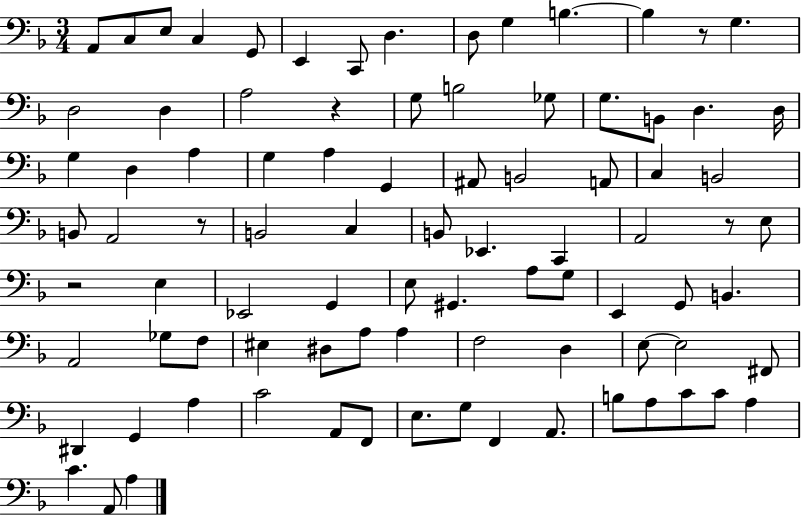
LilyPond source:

{
  \clef bass
  \numericTimeSignature
  \time 3/4
  \key f \major
  a,8 c8 e8 c4 g,8 | e,4 c,8 d4. | d8 g4 b4.~ | b4 r8 g4. | \break d2 d4 | a2 r4 | g8 b2 ges8 | g8. b,8 d4. d16 | \break g4 d4 a4 | g4 a4 g,4 | ais,8 b,2 a,8 | c4 b,2 | \break b,8 a,2 r8 | b,2 c4 | b,8 ees,4. c,4 | a,2 r8 e8 | \break r2 e4 | ees,2 g,4 | e8 gis,4. a8 g8 | e,4 g,8 b,4. | \break a,2 ges8 f8 | eis4 dis8 a8 a4 | f2 d4 | e8~ e2 fis,8 | \break dis,4 g,4 a4 | c'2 a,8 f,8 | e8. g8 f,4 a,8. | b8 a8 c'8 c'8 a4 | \break c'4. a,8 a4 | \bar "|."
}